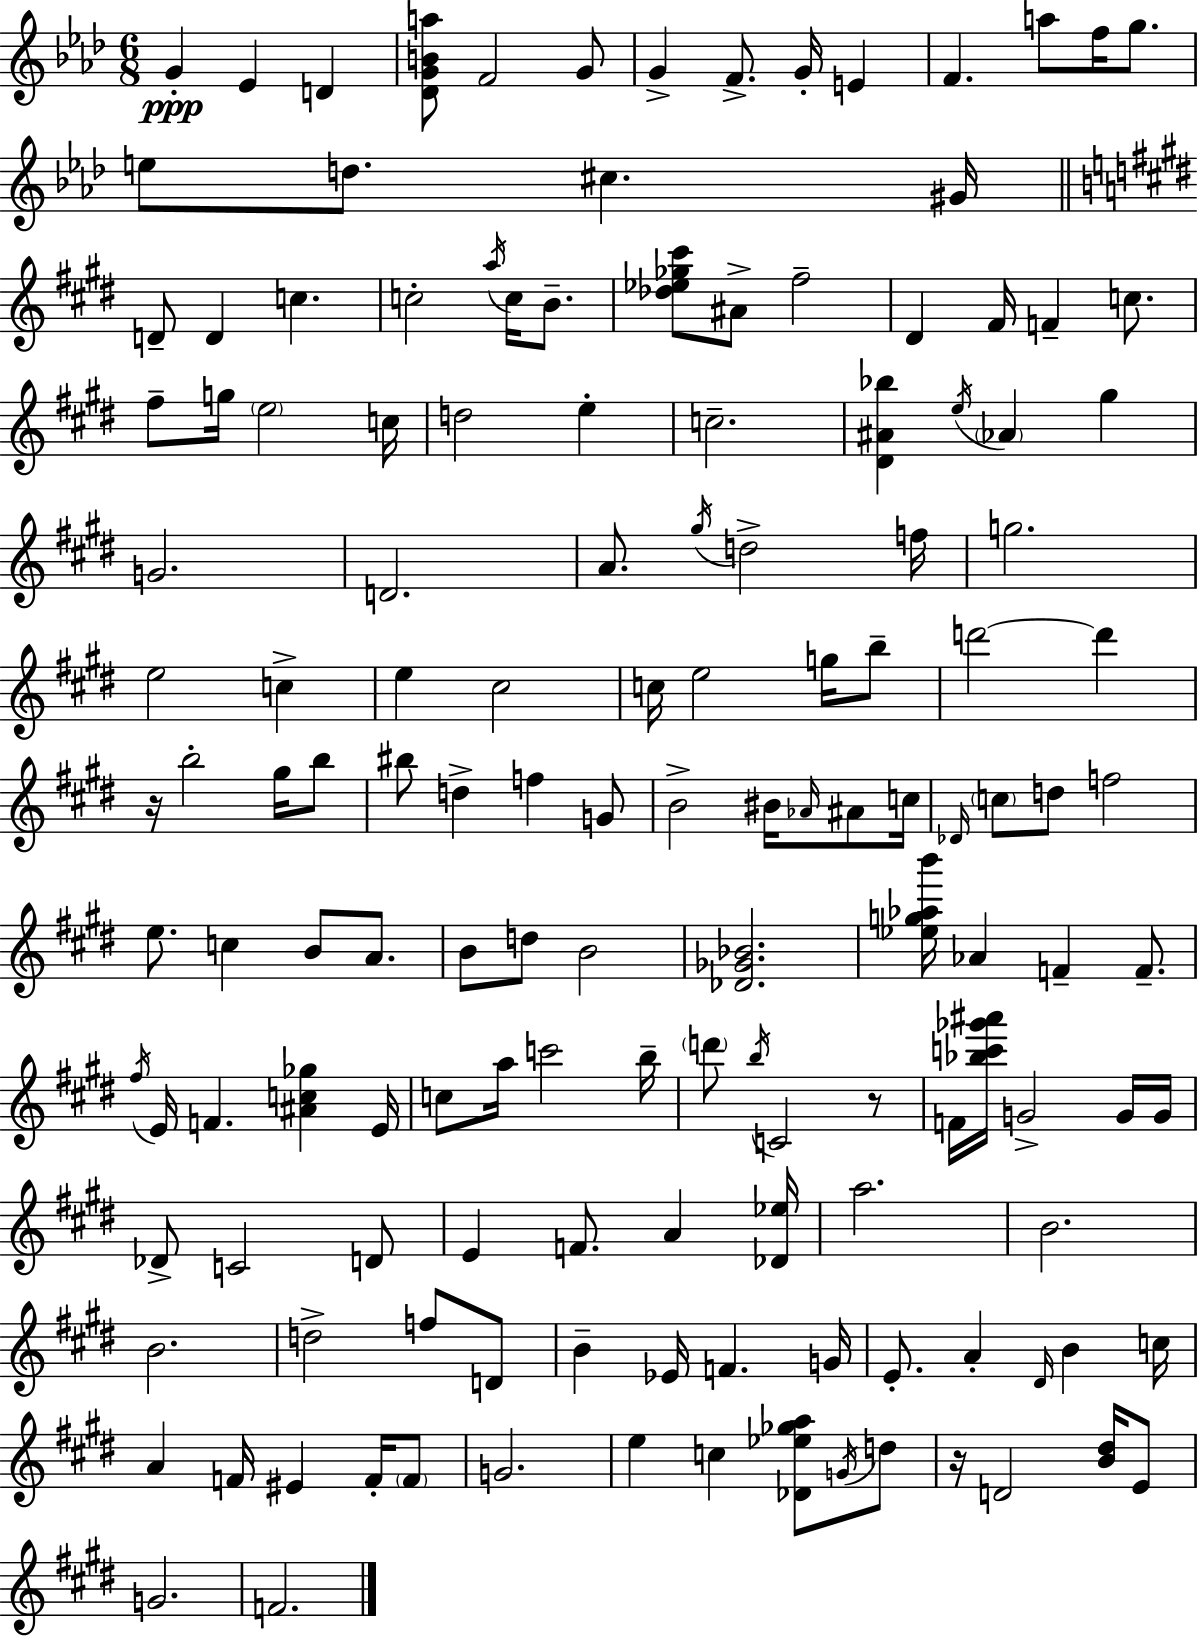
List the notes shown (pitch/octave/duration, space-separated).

G4/q Eb4/q D4/q [Db4,G4,B4,A5]/e F4/h G4/e G4/q F4/e. G4/s E4/q F4/q. A5/e F5/s G5/e. E5/e D5/e. C#5/q. G#4/s D4/e D4/q C5/q. C5/h {A5/s} C5/s B4/e. [Db5,Eb5,Gb5,C#6]/e A#4/e F#5/h D#4/q F#4/s F4/q C5/e. F#5/e G5/s E5/h C5/s D5/h E5/q C5/h. [D#4,A#4,Bb5]/q {E5/s} Ab4/q G#5/q G4/h. D4/h. A4/e. {G#5/s} D5/h F5/s G5/h. E5/h C5/q E5/q C#5/h C5/s E5/h G5/s B5/e D6/h D6/q R/s B5/h G#5/s B5/e B#5/e D5/q F5/q G4/e B4/h B#4/s {Ab4/s} A#4/e C5/s {Db4/s} C5/e D5/e F5/h E5/e. C5/q B4/e A4/e. B4/e D5/e B4/h [Db4,Gb4,Bb4]/h. [Eb5,G5,Ab5,B6]/s Ab4/q F4/q F4/e. {F#5/s} E4/s F4/q. [A#4,C5,Gb5]/q E4/s C5/e A5/s C6/h B5/s D6/e {B5/s} C4/h R/e F4/s [Bb5,C6,Gb6,A#6]/s G4/h G4/s G4/s Db4/e C4/h D4/e E4/q F4/e. A4/q [Db4,Eb5]/s A5/h. B4/h. B4/h. D5/h F5/e D4/e B4/q Eb4/s F4/q. G4/s E4/e. A4/q {D#4/s} B4/q C5/s A4/q F4/s E#4/q F4/s F4/e G4/h. E5/q C5/q [Db4,Eb5,Gb5,A5]/e {G4/s} D5/e R/s D4/h [B4,D#5]/s E4/e G4/h. F4/h.